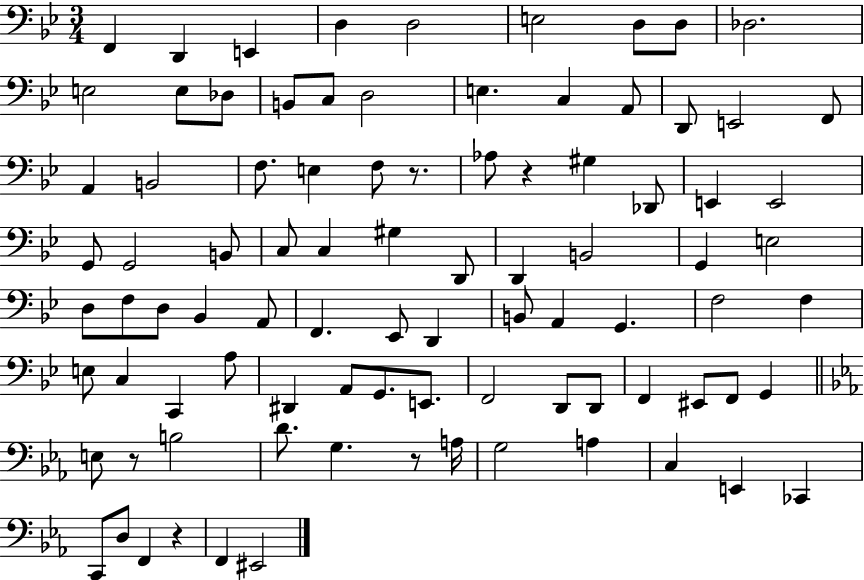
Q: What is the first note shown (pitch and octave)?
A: F2